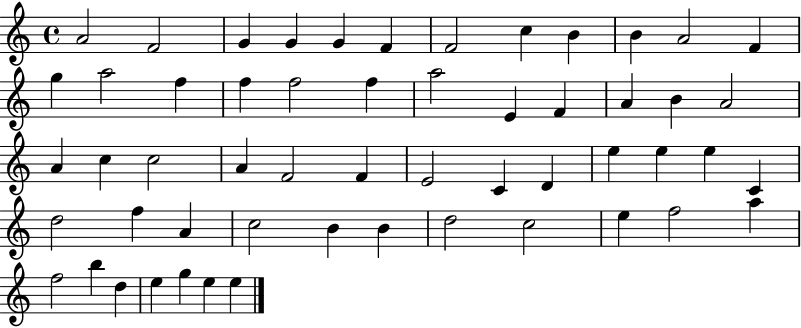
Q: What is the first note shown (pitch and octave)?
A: A4